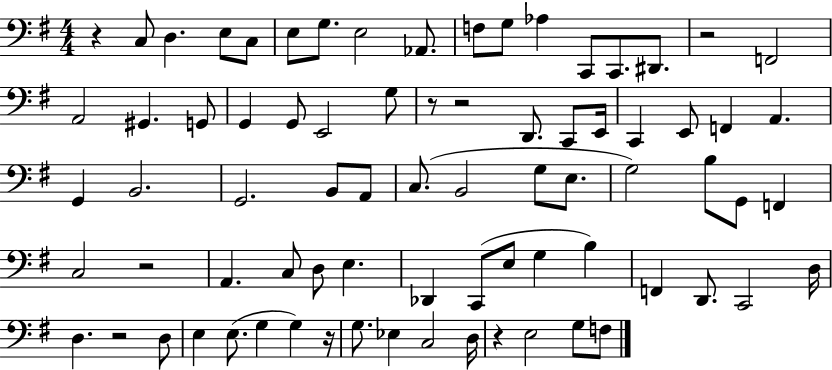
X:1
T:
M:4/4
L:1/8
K:G clef=bass
z2 C, D,3 E, C, | E, G,3/2 E,4 _A,,3/2 | =F, G, _A,2 C,, C,,3/2 ^D,,3/2 | z4 =F,,4 |
A,,4 ^G,,3 =G,, | G,,2 G,, E,,4 G, | z z4 D,,3/2 C,, E,,/2 | C,,2 E,, =F,,2 A,,3 |
G,,2 B,,6 | G,,6 B,, A,, | (C,3/2 B,,4 G, E,3/2 | G,4) B, G,, =F,,2 |
C,4 z4 | A,,3 C, D, E,3 | _D,,2 (C,, E, G,2 B,2) | =F,,2 D,,3/2 C,,4 D,/2 |
D,3 z4 D, | E,2 (E,3/2 G,2 G,2) z/2 | G,3/2 _E,2 C,4 D,/2 | z2 E,4 G, =F, |]